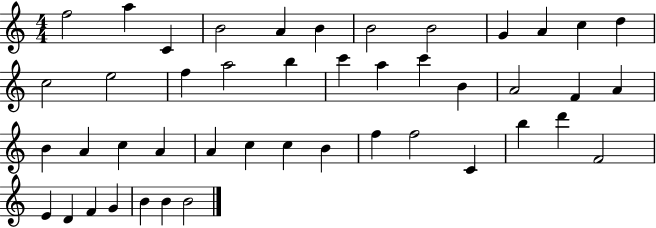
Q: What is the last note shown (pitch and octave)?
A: B4